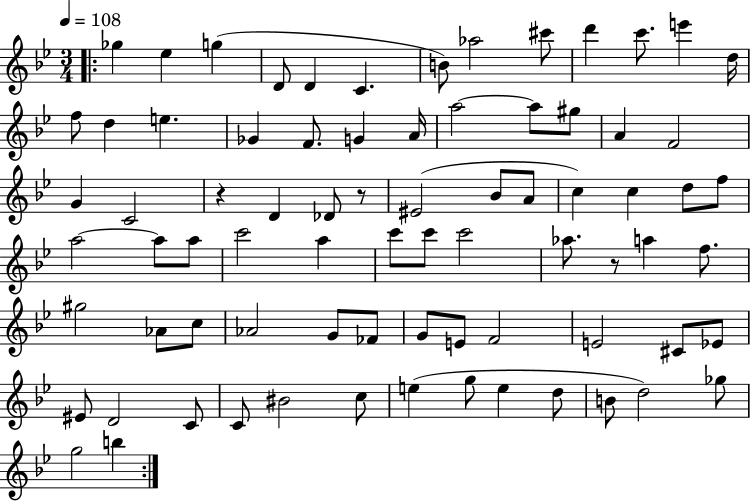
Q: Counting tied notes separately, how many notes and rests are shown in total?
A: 77